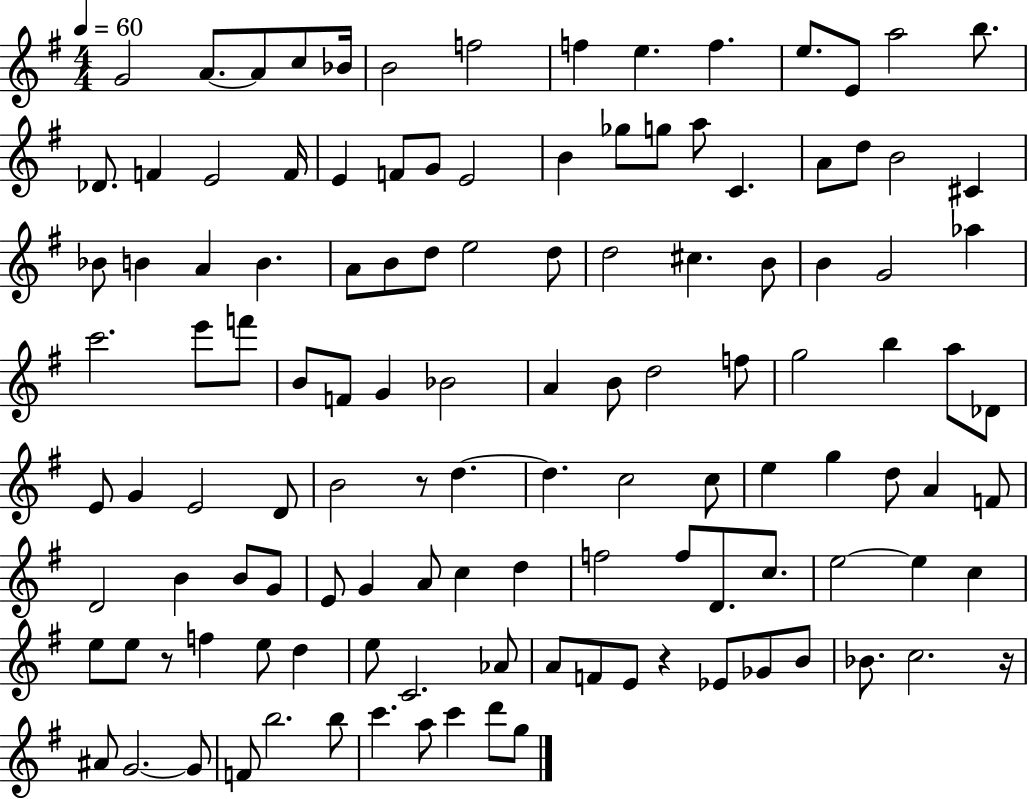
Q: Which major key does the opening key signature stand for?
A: G major